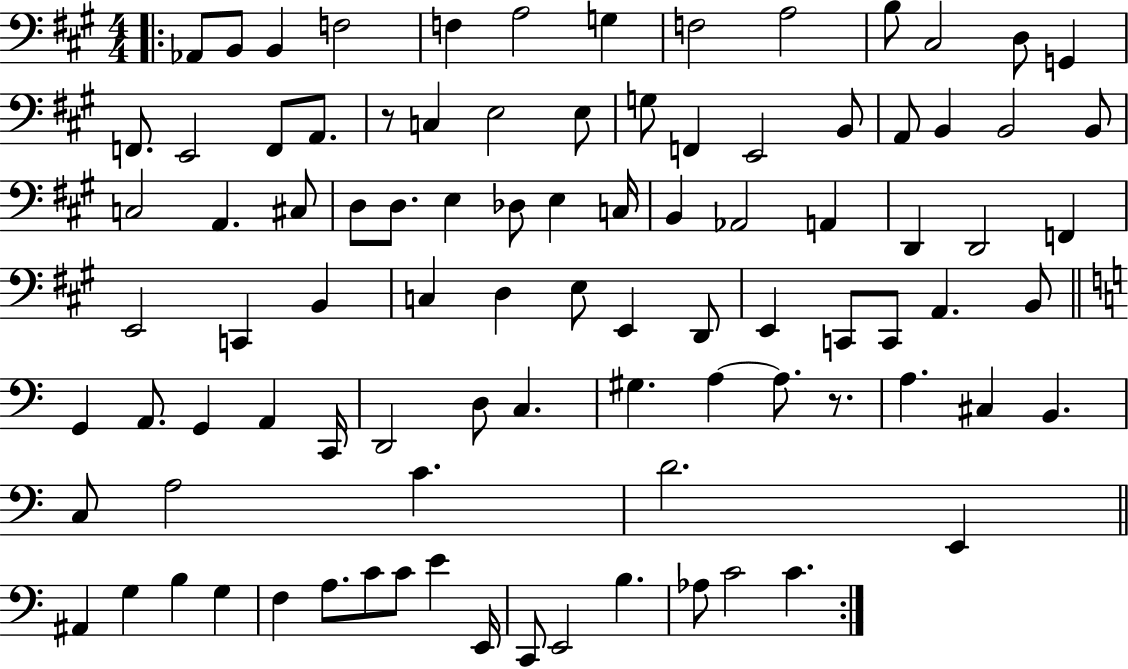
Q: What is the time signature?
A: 4/4